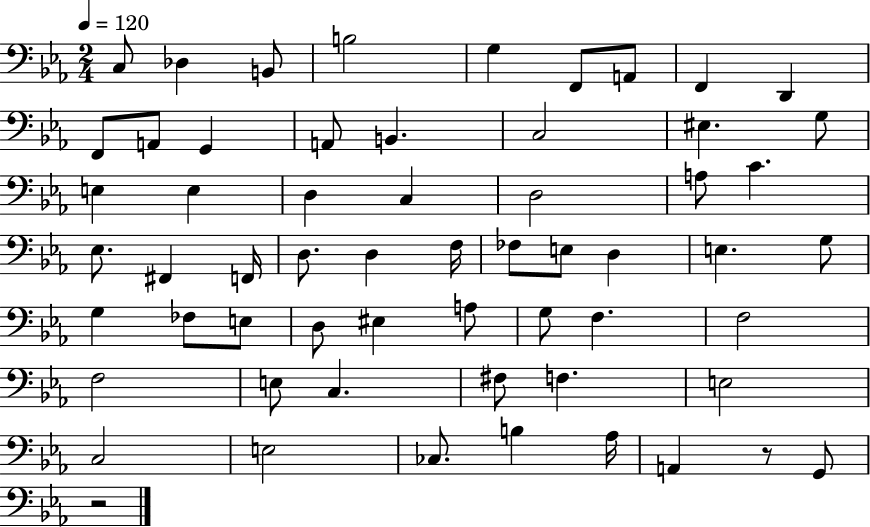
C3/e Db3/q B2/e B3/h G3/q F2/e A2/e F2/q D2/q F2/e A2/e G2/q A2/e B2/q. C3/h E#3/q. G3/e E3/q E3/q D3/q C3/q D3/h A3/e C4/q. Eb3/e. F#2/q F2/s D3/e. D3/q F3/s Fb3/e E3/e D3/q E3/q. G3/e G3/q Fb3/e E3/e D3/e E#3/q A3/e G3/e F3/q. F3/h F3/h E3/e C3/q. F#3/e F3/q. E3/h C3/h E3/h Cb3/e. B3/q Ab3/s A2/q R/e G2/e R/h